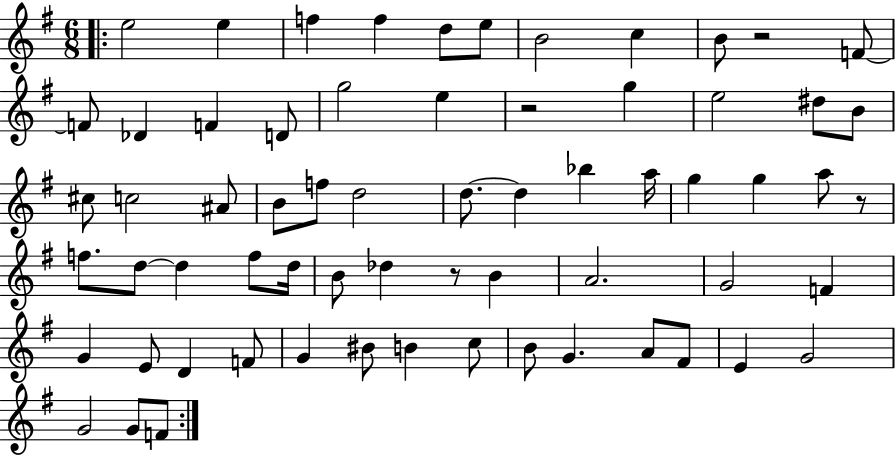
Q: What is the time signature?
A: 6/8